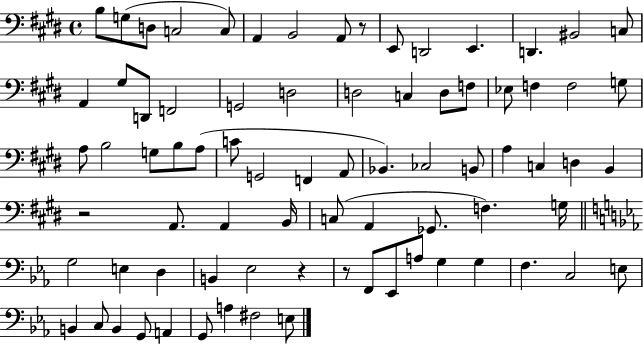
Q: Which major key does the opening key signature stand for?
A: E major